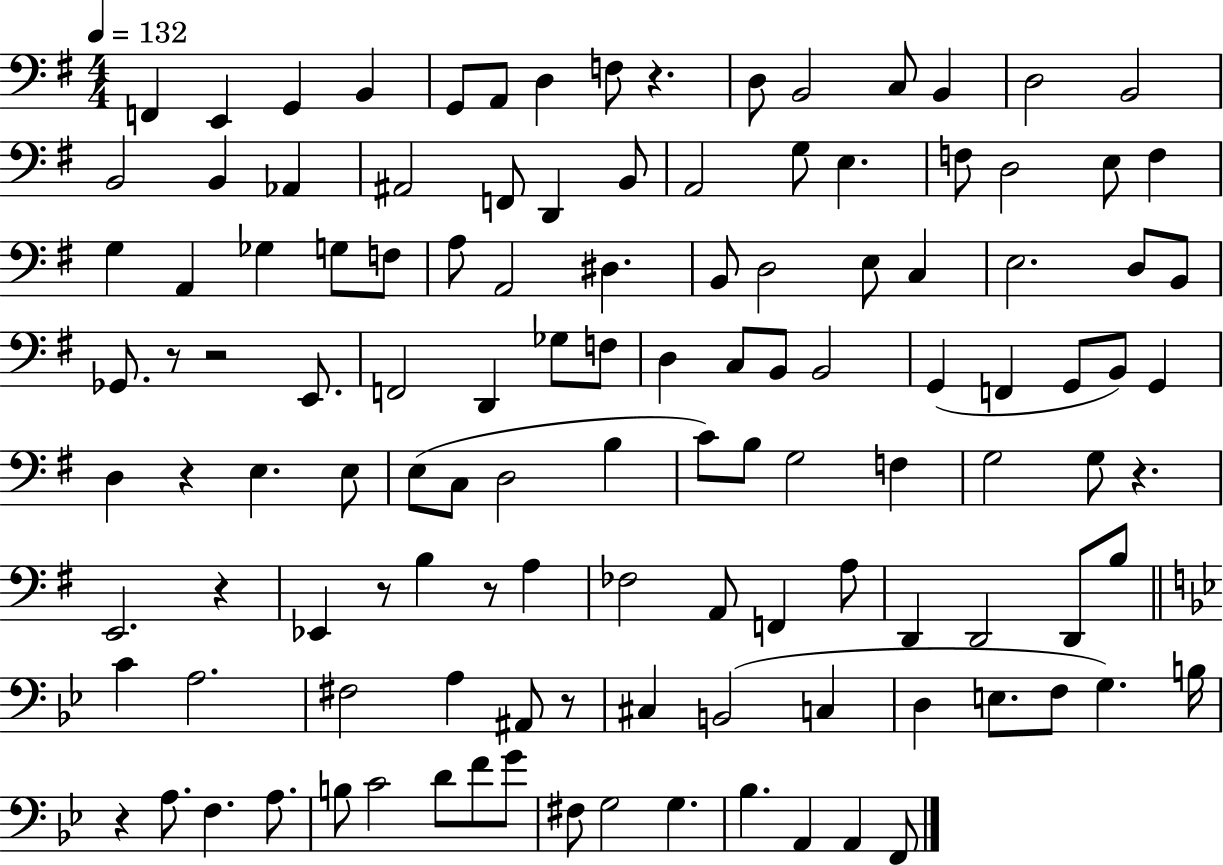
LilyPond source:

{
  \clef bass
  \numericTimeSignature
  \time 4/4
  \key g \major
  \tempo 4 = 132
  f,4 e,4 g,4 b,4 | g,8 a,8 d4 f8 r4. | d8 b,2 c8 b,4 | d2 b,2 | \break b,2 b,4 aes,4 | ais,2 f,8 d,4 b,8 | a,2 g8 e4. | f8 d2 e8 f4 | \break g4 a,4 ges4 g8 f8 | a8 a,2 dis4. | b,8 d2 e8 c4 | e2. d8 b,8 | \break ges,8. r8 r2 e,8. | f,2 d,4 ges8 f8 | d4 c8 b,8 b,2 | g,4( f,4 g,8 b,8) g,4 | \break d4 r4 e4. e8 | e8( c8 d2 b4 | c'8) b8 g2 f4 | g2 g8 r4. | \break e,2. r4 | ees,4 r8 b4 r8 a4 | fes2 a,8 f,4 a8 | d,4 d,2 d,8 b8 | \break \bar "||" \break \key g \minor c'4 a2. | fis2 a4 ais,8 r8 | cis4 b,2( c4 | d4 e8. f8 g4.) b16 | \break r4 a8. f4. a8. | b8 c'2 d'8 f'8 g'8 | fis8 g2 g4. | bes4. a,4 a,4 f,8 | \break \bar "|."
}